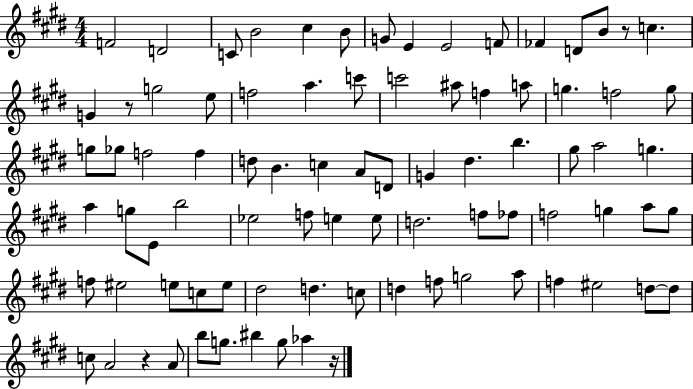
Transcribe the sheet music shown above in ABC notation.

X:1
T:
M:4/4
L:1/8
K:E
=F4 =D4 | =C B4 ^c2 B | =G E2 E4 =F | _F2 =D B z =c3 |
=G2 z =g4 e | =f4 a3 =c' | =c'4 ^a =f2 =a | =g3 =f4 =g |
=g _g =f4 =f2 | =d B3 =c2 A =D | =G2 d3 b3 | g a4 =g3 |
a2 =g E b4 | _e4 =f =e2 =e | =d6 =f _f | =f4 =g2 a =g |
=f ^e4 =e =c =e | d4 =d3 =c | =d2 =f =g4 a | =f2 ^e4 =d- =d |
=c A4 z2 A | b =g3/2 ^b2 =g _a2 z/2 |]